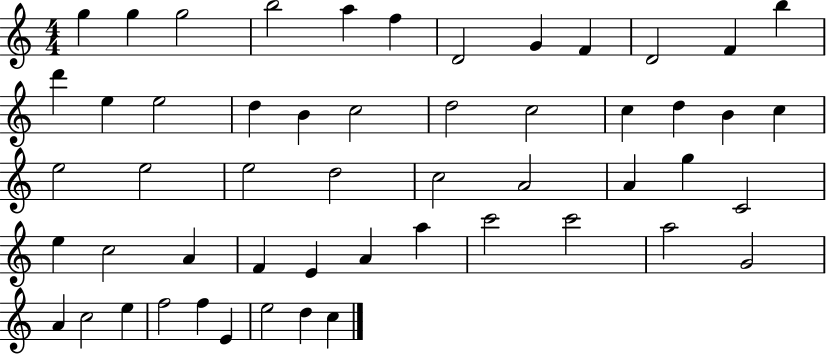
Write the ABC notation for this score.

X:1
T:
M:4/4
L:1/8
K:C
g2 g2 g4 | b4 a2 f2 | D4 G2 F2 | D4 F2 b2 |
d'2 e2 e4 | d2 B2 c4 | d4 c4 | c2 d2 B2 c2 |
e4 e4 | e4 d4 | c4 A4 | A2 g2 C4 |
e2 c4 A2 | F2 E2 A2 a2 | c'4 c'4 | a4 G4 |
A2 c4 e2 | f4 f2 E2 | e4 d2 c2 |]